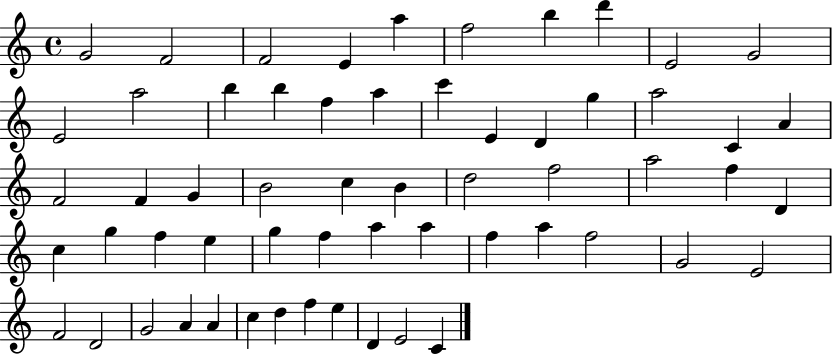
X:1
T:
M:C
L:1/8
K:C
G4 F4 | F4 E2 a2 | f4 b2 d'2 | E4 G4 |
E4 a4 | b2 b2 f2 a2 | c'2 E2 D2 g2 | a4 C2 A2 |
F4 F2 G2 | B4 c2 B2 | d4 f4 | a4 f2 D2 |
c2 g2 f2 e2 | g2 f2 a2 a2 | f2 a2 f4 | G4 E4 |
F4 D4 | G4 A2 A2 | c2 d2 f2 e2 | D2 E4 C2 |]